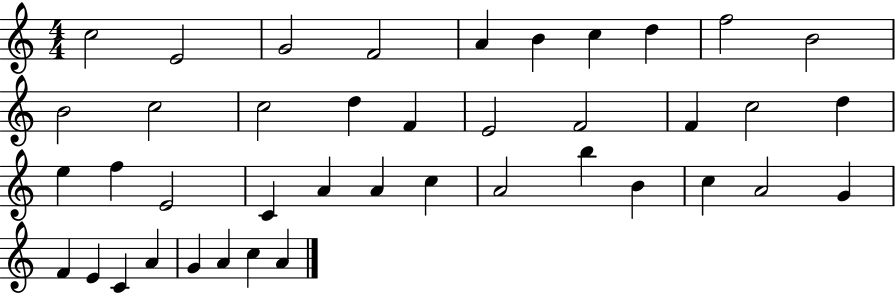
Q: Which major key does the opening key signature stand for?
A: C major